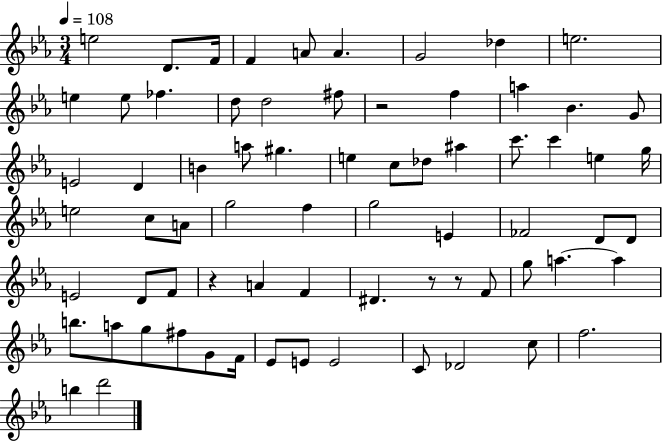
X:1
T:
M:3/4
L:1/8
Q:1/4=108
K:Eb
=e4 D3/2 F/2 | F2 =A =A3 | G4 _d2 | =e6 |
=e2 =e _f3 | d d4 ^f | z4 f2 | =a2 B3 G |
=E4 D2 | =B2 =a ^g3 | =e2 c _d ^a2 | c'3/2 c'2 =e2 g/2 |
=e4 c =A | g4 f2 | g4 =E2 | _F4 D D |
=E4 D F | z2 =A2 F2 | ^D3 z z F | g =a3- =a2 |
=b3/2 =a g ^f G =F/2 | E =E =E4 | C _D4 c | f6 |
=b2 d'4 |]